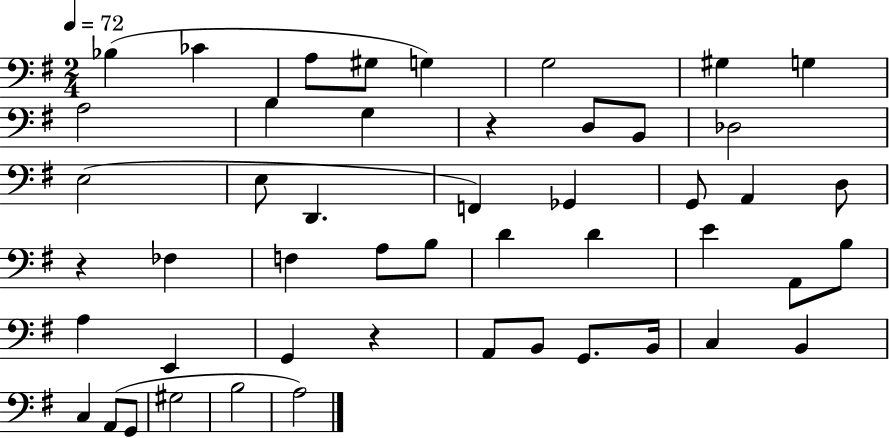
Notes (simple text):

Bb3/q Cb4/q A3/e G#3/e G3/q G3/h G#3/q G3/q A3/h B3/q G3/q R/q D3/e B2/e Db3/h E3/h E3/e D2/q. F2/q Gb2/q G2/e A2/q D3/e R/q Fb3/q F3/q A3/e B3/e D4/q D4/q E4/q A2/e B3/e A3/q E2/q G2/q R/q A2/e B2/e G2/e. B2/s C3/q B2/q C3/q A2/e G2/e G#3/h B3/h A3/h